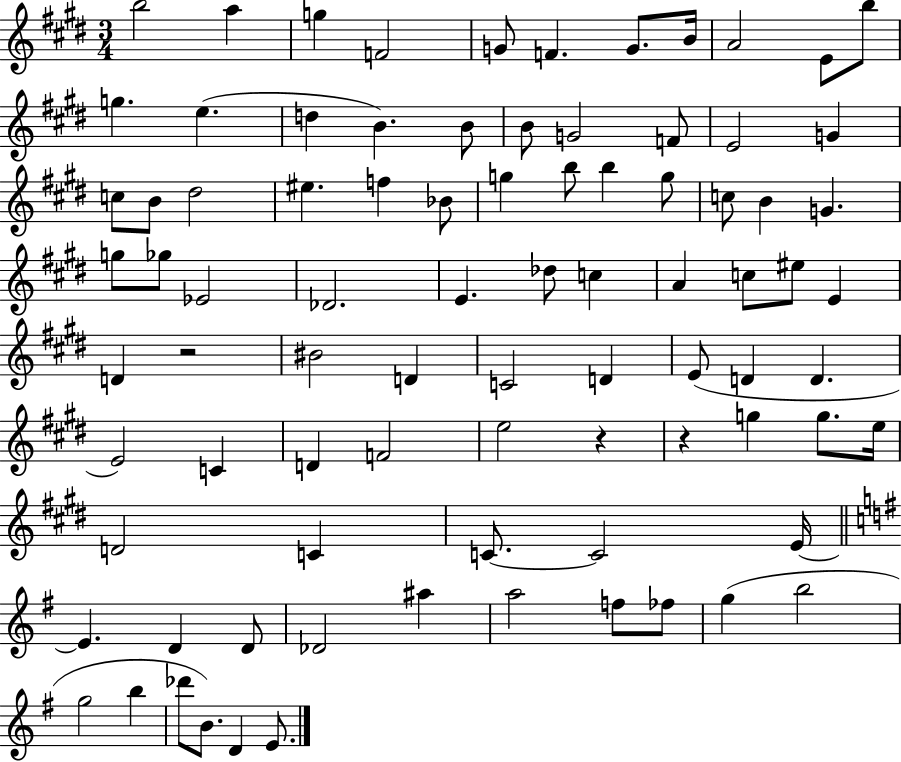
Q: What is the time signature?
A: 3/4